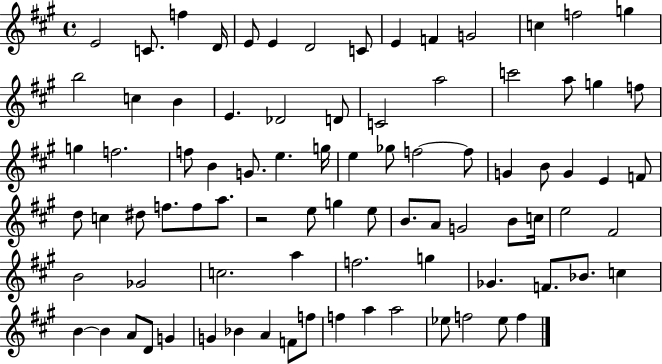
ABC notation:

X:1
T:
M:C
L:1/8
K:A
E4 =C3/2 =f2 D/2 | E E2 D4 =C | E2 =F2 =G4 | =c2 =f4 =g2 |
b4 =c2 B2 | E3 _D4 =D | =C4 a4 | =c'4 a =g2 =f |
=g2 =f6 | =f B2 =G3/2 e3 =g/2 | e2 _g =f4- =f | =G2 B =G2 E2 =F |
d =c2 ^d =f3/2 =f a3/2 | z4 e =g2 e | B3/2 A =G4 B =c/2 | e4 F4 |
B4 _G4 | =c6 a2 | =f6 =g2 | _G3 =F3/2 _B3/2 =c2 |
B2- B2 A D =G2 | =G2 _B2 A2 =F =f | =f2 a2 a4 | _e =f4 _e =f2 |]